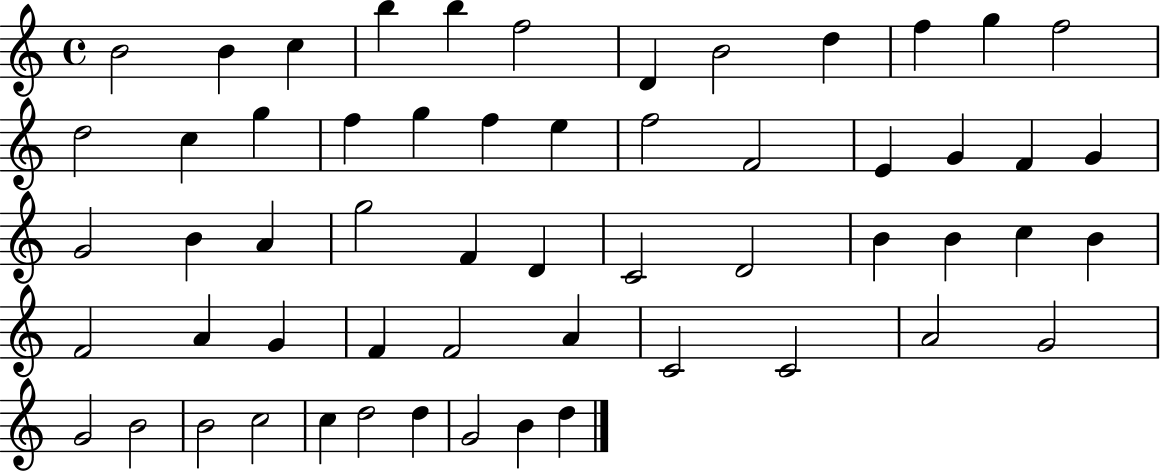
X:1
T:
M:C
L:1/8
K:C
B4 B2 c2 | b2 b2 f4 | D2 B4 d2 | f2 g2 f4 |
d4 c2 g2 | f2 g2 f2 e2 | f4 F4 | E2 G2 F2 G2 |
G4 B2 A2 | g4 F2 D2 | C4 D4 | B2 B2 c2 B2 |
F4 A2 G2 | F2 F4 A2 | C4 C4 | A4 G4 |
G4 B4 | B4 c4 | c2 d4 d2 | G4 B2 d2 |]